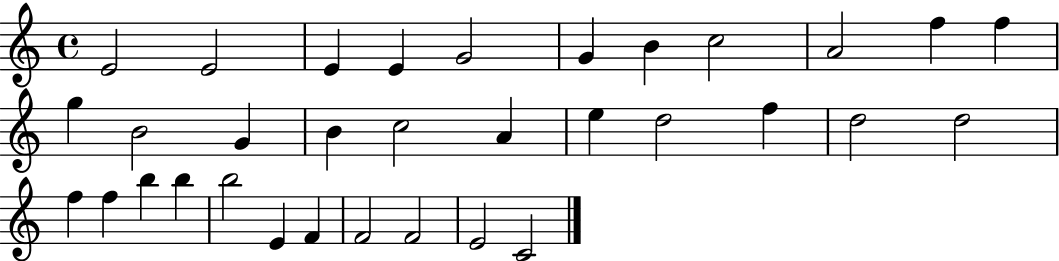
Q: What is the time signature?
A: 4/4